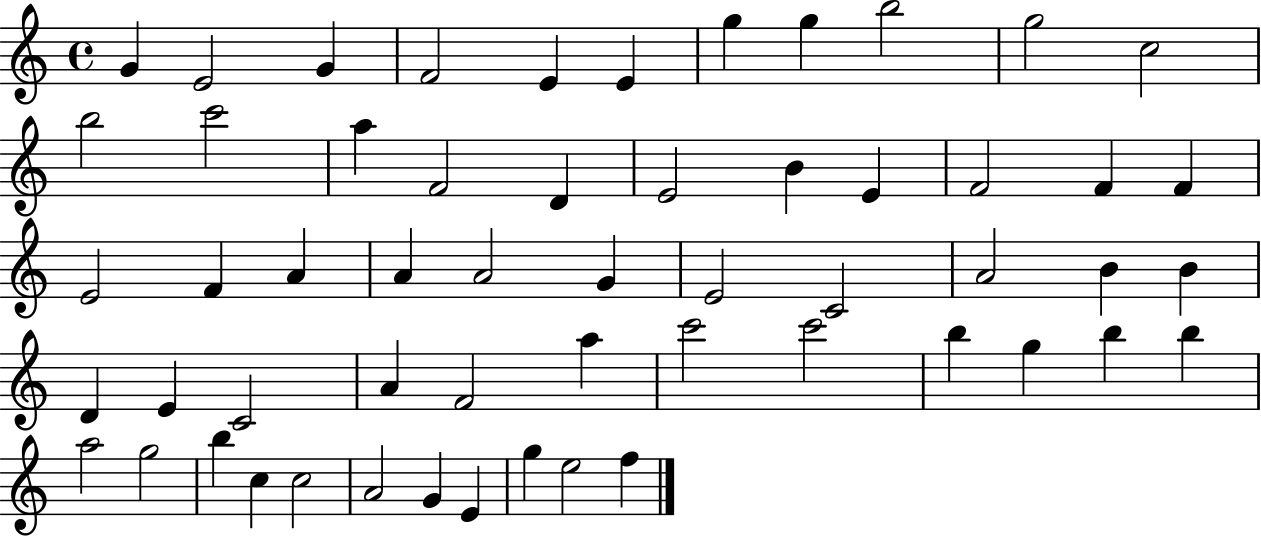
X:1
T:
M:C
L:1/8
K:C
G2 E4 G2 | F4 E2 E2 | g2 g2 b4 | g4 c4 |
b4 c'4 | a2 F4 D2 | E4 B2 E2 | F4 F2 F2 |
E4 F2 A2 | A2 A4 G2 | E4 C4 | A4 B2 B2 |
D2 E2 C4 | A2 F4 a2 | c'4 c'4 | b2 g2 b2 b2 |
a4 g4 | b2 c2 c4 | A4 G2 E2 | g2 e4 f2 |]